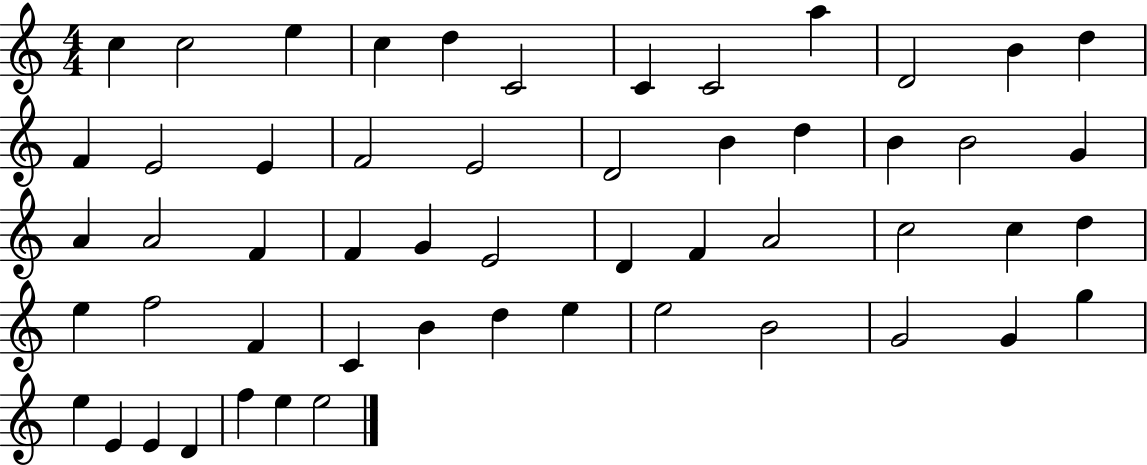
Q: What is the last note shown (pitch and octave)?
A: E5